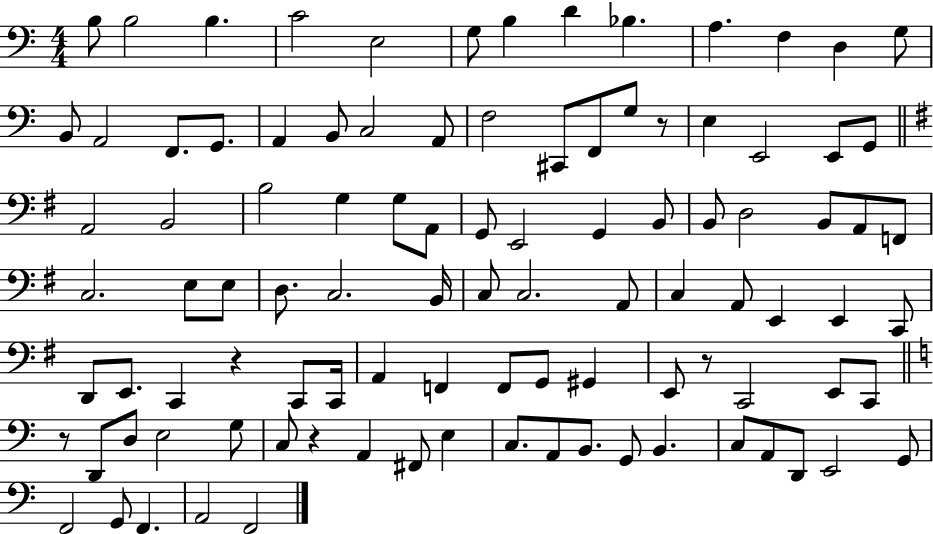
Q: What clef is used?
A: bass